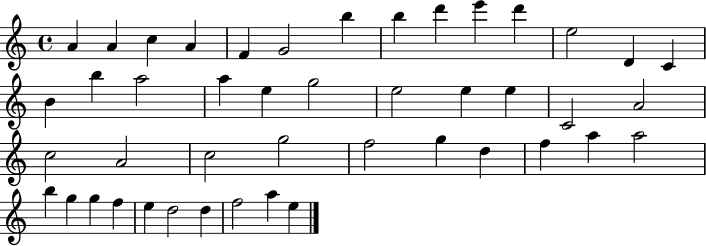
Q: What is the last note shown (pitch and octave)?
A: E5